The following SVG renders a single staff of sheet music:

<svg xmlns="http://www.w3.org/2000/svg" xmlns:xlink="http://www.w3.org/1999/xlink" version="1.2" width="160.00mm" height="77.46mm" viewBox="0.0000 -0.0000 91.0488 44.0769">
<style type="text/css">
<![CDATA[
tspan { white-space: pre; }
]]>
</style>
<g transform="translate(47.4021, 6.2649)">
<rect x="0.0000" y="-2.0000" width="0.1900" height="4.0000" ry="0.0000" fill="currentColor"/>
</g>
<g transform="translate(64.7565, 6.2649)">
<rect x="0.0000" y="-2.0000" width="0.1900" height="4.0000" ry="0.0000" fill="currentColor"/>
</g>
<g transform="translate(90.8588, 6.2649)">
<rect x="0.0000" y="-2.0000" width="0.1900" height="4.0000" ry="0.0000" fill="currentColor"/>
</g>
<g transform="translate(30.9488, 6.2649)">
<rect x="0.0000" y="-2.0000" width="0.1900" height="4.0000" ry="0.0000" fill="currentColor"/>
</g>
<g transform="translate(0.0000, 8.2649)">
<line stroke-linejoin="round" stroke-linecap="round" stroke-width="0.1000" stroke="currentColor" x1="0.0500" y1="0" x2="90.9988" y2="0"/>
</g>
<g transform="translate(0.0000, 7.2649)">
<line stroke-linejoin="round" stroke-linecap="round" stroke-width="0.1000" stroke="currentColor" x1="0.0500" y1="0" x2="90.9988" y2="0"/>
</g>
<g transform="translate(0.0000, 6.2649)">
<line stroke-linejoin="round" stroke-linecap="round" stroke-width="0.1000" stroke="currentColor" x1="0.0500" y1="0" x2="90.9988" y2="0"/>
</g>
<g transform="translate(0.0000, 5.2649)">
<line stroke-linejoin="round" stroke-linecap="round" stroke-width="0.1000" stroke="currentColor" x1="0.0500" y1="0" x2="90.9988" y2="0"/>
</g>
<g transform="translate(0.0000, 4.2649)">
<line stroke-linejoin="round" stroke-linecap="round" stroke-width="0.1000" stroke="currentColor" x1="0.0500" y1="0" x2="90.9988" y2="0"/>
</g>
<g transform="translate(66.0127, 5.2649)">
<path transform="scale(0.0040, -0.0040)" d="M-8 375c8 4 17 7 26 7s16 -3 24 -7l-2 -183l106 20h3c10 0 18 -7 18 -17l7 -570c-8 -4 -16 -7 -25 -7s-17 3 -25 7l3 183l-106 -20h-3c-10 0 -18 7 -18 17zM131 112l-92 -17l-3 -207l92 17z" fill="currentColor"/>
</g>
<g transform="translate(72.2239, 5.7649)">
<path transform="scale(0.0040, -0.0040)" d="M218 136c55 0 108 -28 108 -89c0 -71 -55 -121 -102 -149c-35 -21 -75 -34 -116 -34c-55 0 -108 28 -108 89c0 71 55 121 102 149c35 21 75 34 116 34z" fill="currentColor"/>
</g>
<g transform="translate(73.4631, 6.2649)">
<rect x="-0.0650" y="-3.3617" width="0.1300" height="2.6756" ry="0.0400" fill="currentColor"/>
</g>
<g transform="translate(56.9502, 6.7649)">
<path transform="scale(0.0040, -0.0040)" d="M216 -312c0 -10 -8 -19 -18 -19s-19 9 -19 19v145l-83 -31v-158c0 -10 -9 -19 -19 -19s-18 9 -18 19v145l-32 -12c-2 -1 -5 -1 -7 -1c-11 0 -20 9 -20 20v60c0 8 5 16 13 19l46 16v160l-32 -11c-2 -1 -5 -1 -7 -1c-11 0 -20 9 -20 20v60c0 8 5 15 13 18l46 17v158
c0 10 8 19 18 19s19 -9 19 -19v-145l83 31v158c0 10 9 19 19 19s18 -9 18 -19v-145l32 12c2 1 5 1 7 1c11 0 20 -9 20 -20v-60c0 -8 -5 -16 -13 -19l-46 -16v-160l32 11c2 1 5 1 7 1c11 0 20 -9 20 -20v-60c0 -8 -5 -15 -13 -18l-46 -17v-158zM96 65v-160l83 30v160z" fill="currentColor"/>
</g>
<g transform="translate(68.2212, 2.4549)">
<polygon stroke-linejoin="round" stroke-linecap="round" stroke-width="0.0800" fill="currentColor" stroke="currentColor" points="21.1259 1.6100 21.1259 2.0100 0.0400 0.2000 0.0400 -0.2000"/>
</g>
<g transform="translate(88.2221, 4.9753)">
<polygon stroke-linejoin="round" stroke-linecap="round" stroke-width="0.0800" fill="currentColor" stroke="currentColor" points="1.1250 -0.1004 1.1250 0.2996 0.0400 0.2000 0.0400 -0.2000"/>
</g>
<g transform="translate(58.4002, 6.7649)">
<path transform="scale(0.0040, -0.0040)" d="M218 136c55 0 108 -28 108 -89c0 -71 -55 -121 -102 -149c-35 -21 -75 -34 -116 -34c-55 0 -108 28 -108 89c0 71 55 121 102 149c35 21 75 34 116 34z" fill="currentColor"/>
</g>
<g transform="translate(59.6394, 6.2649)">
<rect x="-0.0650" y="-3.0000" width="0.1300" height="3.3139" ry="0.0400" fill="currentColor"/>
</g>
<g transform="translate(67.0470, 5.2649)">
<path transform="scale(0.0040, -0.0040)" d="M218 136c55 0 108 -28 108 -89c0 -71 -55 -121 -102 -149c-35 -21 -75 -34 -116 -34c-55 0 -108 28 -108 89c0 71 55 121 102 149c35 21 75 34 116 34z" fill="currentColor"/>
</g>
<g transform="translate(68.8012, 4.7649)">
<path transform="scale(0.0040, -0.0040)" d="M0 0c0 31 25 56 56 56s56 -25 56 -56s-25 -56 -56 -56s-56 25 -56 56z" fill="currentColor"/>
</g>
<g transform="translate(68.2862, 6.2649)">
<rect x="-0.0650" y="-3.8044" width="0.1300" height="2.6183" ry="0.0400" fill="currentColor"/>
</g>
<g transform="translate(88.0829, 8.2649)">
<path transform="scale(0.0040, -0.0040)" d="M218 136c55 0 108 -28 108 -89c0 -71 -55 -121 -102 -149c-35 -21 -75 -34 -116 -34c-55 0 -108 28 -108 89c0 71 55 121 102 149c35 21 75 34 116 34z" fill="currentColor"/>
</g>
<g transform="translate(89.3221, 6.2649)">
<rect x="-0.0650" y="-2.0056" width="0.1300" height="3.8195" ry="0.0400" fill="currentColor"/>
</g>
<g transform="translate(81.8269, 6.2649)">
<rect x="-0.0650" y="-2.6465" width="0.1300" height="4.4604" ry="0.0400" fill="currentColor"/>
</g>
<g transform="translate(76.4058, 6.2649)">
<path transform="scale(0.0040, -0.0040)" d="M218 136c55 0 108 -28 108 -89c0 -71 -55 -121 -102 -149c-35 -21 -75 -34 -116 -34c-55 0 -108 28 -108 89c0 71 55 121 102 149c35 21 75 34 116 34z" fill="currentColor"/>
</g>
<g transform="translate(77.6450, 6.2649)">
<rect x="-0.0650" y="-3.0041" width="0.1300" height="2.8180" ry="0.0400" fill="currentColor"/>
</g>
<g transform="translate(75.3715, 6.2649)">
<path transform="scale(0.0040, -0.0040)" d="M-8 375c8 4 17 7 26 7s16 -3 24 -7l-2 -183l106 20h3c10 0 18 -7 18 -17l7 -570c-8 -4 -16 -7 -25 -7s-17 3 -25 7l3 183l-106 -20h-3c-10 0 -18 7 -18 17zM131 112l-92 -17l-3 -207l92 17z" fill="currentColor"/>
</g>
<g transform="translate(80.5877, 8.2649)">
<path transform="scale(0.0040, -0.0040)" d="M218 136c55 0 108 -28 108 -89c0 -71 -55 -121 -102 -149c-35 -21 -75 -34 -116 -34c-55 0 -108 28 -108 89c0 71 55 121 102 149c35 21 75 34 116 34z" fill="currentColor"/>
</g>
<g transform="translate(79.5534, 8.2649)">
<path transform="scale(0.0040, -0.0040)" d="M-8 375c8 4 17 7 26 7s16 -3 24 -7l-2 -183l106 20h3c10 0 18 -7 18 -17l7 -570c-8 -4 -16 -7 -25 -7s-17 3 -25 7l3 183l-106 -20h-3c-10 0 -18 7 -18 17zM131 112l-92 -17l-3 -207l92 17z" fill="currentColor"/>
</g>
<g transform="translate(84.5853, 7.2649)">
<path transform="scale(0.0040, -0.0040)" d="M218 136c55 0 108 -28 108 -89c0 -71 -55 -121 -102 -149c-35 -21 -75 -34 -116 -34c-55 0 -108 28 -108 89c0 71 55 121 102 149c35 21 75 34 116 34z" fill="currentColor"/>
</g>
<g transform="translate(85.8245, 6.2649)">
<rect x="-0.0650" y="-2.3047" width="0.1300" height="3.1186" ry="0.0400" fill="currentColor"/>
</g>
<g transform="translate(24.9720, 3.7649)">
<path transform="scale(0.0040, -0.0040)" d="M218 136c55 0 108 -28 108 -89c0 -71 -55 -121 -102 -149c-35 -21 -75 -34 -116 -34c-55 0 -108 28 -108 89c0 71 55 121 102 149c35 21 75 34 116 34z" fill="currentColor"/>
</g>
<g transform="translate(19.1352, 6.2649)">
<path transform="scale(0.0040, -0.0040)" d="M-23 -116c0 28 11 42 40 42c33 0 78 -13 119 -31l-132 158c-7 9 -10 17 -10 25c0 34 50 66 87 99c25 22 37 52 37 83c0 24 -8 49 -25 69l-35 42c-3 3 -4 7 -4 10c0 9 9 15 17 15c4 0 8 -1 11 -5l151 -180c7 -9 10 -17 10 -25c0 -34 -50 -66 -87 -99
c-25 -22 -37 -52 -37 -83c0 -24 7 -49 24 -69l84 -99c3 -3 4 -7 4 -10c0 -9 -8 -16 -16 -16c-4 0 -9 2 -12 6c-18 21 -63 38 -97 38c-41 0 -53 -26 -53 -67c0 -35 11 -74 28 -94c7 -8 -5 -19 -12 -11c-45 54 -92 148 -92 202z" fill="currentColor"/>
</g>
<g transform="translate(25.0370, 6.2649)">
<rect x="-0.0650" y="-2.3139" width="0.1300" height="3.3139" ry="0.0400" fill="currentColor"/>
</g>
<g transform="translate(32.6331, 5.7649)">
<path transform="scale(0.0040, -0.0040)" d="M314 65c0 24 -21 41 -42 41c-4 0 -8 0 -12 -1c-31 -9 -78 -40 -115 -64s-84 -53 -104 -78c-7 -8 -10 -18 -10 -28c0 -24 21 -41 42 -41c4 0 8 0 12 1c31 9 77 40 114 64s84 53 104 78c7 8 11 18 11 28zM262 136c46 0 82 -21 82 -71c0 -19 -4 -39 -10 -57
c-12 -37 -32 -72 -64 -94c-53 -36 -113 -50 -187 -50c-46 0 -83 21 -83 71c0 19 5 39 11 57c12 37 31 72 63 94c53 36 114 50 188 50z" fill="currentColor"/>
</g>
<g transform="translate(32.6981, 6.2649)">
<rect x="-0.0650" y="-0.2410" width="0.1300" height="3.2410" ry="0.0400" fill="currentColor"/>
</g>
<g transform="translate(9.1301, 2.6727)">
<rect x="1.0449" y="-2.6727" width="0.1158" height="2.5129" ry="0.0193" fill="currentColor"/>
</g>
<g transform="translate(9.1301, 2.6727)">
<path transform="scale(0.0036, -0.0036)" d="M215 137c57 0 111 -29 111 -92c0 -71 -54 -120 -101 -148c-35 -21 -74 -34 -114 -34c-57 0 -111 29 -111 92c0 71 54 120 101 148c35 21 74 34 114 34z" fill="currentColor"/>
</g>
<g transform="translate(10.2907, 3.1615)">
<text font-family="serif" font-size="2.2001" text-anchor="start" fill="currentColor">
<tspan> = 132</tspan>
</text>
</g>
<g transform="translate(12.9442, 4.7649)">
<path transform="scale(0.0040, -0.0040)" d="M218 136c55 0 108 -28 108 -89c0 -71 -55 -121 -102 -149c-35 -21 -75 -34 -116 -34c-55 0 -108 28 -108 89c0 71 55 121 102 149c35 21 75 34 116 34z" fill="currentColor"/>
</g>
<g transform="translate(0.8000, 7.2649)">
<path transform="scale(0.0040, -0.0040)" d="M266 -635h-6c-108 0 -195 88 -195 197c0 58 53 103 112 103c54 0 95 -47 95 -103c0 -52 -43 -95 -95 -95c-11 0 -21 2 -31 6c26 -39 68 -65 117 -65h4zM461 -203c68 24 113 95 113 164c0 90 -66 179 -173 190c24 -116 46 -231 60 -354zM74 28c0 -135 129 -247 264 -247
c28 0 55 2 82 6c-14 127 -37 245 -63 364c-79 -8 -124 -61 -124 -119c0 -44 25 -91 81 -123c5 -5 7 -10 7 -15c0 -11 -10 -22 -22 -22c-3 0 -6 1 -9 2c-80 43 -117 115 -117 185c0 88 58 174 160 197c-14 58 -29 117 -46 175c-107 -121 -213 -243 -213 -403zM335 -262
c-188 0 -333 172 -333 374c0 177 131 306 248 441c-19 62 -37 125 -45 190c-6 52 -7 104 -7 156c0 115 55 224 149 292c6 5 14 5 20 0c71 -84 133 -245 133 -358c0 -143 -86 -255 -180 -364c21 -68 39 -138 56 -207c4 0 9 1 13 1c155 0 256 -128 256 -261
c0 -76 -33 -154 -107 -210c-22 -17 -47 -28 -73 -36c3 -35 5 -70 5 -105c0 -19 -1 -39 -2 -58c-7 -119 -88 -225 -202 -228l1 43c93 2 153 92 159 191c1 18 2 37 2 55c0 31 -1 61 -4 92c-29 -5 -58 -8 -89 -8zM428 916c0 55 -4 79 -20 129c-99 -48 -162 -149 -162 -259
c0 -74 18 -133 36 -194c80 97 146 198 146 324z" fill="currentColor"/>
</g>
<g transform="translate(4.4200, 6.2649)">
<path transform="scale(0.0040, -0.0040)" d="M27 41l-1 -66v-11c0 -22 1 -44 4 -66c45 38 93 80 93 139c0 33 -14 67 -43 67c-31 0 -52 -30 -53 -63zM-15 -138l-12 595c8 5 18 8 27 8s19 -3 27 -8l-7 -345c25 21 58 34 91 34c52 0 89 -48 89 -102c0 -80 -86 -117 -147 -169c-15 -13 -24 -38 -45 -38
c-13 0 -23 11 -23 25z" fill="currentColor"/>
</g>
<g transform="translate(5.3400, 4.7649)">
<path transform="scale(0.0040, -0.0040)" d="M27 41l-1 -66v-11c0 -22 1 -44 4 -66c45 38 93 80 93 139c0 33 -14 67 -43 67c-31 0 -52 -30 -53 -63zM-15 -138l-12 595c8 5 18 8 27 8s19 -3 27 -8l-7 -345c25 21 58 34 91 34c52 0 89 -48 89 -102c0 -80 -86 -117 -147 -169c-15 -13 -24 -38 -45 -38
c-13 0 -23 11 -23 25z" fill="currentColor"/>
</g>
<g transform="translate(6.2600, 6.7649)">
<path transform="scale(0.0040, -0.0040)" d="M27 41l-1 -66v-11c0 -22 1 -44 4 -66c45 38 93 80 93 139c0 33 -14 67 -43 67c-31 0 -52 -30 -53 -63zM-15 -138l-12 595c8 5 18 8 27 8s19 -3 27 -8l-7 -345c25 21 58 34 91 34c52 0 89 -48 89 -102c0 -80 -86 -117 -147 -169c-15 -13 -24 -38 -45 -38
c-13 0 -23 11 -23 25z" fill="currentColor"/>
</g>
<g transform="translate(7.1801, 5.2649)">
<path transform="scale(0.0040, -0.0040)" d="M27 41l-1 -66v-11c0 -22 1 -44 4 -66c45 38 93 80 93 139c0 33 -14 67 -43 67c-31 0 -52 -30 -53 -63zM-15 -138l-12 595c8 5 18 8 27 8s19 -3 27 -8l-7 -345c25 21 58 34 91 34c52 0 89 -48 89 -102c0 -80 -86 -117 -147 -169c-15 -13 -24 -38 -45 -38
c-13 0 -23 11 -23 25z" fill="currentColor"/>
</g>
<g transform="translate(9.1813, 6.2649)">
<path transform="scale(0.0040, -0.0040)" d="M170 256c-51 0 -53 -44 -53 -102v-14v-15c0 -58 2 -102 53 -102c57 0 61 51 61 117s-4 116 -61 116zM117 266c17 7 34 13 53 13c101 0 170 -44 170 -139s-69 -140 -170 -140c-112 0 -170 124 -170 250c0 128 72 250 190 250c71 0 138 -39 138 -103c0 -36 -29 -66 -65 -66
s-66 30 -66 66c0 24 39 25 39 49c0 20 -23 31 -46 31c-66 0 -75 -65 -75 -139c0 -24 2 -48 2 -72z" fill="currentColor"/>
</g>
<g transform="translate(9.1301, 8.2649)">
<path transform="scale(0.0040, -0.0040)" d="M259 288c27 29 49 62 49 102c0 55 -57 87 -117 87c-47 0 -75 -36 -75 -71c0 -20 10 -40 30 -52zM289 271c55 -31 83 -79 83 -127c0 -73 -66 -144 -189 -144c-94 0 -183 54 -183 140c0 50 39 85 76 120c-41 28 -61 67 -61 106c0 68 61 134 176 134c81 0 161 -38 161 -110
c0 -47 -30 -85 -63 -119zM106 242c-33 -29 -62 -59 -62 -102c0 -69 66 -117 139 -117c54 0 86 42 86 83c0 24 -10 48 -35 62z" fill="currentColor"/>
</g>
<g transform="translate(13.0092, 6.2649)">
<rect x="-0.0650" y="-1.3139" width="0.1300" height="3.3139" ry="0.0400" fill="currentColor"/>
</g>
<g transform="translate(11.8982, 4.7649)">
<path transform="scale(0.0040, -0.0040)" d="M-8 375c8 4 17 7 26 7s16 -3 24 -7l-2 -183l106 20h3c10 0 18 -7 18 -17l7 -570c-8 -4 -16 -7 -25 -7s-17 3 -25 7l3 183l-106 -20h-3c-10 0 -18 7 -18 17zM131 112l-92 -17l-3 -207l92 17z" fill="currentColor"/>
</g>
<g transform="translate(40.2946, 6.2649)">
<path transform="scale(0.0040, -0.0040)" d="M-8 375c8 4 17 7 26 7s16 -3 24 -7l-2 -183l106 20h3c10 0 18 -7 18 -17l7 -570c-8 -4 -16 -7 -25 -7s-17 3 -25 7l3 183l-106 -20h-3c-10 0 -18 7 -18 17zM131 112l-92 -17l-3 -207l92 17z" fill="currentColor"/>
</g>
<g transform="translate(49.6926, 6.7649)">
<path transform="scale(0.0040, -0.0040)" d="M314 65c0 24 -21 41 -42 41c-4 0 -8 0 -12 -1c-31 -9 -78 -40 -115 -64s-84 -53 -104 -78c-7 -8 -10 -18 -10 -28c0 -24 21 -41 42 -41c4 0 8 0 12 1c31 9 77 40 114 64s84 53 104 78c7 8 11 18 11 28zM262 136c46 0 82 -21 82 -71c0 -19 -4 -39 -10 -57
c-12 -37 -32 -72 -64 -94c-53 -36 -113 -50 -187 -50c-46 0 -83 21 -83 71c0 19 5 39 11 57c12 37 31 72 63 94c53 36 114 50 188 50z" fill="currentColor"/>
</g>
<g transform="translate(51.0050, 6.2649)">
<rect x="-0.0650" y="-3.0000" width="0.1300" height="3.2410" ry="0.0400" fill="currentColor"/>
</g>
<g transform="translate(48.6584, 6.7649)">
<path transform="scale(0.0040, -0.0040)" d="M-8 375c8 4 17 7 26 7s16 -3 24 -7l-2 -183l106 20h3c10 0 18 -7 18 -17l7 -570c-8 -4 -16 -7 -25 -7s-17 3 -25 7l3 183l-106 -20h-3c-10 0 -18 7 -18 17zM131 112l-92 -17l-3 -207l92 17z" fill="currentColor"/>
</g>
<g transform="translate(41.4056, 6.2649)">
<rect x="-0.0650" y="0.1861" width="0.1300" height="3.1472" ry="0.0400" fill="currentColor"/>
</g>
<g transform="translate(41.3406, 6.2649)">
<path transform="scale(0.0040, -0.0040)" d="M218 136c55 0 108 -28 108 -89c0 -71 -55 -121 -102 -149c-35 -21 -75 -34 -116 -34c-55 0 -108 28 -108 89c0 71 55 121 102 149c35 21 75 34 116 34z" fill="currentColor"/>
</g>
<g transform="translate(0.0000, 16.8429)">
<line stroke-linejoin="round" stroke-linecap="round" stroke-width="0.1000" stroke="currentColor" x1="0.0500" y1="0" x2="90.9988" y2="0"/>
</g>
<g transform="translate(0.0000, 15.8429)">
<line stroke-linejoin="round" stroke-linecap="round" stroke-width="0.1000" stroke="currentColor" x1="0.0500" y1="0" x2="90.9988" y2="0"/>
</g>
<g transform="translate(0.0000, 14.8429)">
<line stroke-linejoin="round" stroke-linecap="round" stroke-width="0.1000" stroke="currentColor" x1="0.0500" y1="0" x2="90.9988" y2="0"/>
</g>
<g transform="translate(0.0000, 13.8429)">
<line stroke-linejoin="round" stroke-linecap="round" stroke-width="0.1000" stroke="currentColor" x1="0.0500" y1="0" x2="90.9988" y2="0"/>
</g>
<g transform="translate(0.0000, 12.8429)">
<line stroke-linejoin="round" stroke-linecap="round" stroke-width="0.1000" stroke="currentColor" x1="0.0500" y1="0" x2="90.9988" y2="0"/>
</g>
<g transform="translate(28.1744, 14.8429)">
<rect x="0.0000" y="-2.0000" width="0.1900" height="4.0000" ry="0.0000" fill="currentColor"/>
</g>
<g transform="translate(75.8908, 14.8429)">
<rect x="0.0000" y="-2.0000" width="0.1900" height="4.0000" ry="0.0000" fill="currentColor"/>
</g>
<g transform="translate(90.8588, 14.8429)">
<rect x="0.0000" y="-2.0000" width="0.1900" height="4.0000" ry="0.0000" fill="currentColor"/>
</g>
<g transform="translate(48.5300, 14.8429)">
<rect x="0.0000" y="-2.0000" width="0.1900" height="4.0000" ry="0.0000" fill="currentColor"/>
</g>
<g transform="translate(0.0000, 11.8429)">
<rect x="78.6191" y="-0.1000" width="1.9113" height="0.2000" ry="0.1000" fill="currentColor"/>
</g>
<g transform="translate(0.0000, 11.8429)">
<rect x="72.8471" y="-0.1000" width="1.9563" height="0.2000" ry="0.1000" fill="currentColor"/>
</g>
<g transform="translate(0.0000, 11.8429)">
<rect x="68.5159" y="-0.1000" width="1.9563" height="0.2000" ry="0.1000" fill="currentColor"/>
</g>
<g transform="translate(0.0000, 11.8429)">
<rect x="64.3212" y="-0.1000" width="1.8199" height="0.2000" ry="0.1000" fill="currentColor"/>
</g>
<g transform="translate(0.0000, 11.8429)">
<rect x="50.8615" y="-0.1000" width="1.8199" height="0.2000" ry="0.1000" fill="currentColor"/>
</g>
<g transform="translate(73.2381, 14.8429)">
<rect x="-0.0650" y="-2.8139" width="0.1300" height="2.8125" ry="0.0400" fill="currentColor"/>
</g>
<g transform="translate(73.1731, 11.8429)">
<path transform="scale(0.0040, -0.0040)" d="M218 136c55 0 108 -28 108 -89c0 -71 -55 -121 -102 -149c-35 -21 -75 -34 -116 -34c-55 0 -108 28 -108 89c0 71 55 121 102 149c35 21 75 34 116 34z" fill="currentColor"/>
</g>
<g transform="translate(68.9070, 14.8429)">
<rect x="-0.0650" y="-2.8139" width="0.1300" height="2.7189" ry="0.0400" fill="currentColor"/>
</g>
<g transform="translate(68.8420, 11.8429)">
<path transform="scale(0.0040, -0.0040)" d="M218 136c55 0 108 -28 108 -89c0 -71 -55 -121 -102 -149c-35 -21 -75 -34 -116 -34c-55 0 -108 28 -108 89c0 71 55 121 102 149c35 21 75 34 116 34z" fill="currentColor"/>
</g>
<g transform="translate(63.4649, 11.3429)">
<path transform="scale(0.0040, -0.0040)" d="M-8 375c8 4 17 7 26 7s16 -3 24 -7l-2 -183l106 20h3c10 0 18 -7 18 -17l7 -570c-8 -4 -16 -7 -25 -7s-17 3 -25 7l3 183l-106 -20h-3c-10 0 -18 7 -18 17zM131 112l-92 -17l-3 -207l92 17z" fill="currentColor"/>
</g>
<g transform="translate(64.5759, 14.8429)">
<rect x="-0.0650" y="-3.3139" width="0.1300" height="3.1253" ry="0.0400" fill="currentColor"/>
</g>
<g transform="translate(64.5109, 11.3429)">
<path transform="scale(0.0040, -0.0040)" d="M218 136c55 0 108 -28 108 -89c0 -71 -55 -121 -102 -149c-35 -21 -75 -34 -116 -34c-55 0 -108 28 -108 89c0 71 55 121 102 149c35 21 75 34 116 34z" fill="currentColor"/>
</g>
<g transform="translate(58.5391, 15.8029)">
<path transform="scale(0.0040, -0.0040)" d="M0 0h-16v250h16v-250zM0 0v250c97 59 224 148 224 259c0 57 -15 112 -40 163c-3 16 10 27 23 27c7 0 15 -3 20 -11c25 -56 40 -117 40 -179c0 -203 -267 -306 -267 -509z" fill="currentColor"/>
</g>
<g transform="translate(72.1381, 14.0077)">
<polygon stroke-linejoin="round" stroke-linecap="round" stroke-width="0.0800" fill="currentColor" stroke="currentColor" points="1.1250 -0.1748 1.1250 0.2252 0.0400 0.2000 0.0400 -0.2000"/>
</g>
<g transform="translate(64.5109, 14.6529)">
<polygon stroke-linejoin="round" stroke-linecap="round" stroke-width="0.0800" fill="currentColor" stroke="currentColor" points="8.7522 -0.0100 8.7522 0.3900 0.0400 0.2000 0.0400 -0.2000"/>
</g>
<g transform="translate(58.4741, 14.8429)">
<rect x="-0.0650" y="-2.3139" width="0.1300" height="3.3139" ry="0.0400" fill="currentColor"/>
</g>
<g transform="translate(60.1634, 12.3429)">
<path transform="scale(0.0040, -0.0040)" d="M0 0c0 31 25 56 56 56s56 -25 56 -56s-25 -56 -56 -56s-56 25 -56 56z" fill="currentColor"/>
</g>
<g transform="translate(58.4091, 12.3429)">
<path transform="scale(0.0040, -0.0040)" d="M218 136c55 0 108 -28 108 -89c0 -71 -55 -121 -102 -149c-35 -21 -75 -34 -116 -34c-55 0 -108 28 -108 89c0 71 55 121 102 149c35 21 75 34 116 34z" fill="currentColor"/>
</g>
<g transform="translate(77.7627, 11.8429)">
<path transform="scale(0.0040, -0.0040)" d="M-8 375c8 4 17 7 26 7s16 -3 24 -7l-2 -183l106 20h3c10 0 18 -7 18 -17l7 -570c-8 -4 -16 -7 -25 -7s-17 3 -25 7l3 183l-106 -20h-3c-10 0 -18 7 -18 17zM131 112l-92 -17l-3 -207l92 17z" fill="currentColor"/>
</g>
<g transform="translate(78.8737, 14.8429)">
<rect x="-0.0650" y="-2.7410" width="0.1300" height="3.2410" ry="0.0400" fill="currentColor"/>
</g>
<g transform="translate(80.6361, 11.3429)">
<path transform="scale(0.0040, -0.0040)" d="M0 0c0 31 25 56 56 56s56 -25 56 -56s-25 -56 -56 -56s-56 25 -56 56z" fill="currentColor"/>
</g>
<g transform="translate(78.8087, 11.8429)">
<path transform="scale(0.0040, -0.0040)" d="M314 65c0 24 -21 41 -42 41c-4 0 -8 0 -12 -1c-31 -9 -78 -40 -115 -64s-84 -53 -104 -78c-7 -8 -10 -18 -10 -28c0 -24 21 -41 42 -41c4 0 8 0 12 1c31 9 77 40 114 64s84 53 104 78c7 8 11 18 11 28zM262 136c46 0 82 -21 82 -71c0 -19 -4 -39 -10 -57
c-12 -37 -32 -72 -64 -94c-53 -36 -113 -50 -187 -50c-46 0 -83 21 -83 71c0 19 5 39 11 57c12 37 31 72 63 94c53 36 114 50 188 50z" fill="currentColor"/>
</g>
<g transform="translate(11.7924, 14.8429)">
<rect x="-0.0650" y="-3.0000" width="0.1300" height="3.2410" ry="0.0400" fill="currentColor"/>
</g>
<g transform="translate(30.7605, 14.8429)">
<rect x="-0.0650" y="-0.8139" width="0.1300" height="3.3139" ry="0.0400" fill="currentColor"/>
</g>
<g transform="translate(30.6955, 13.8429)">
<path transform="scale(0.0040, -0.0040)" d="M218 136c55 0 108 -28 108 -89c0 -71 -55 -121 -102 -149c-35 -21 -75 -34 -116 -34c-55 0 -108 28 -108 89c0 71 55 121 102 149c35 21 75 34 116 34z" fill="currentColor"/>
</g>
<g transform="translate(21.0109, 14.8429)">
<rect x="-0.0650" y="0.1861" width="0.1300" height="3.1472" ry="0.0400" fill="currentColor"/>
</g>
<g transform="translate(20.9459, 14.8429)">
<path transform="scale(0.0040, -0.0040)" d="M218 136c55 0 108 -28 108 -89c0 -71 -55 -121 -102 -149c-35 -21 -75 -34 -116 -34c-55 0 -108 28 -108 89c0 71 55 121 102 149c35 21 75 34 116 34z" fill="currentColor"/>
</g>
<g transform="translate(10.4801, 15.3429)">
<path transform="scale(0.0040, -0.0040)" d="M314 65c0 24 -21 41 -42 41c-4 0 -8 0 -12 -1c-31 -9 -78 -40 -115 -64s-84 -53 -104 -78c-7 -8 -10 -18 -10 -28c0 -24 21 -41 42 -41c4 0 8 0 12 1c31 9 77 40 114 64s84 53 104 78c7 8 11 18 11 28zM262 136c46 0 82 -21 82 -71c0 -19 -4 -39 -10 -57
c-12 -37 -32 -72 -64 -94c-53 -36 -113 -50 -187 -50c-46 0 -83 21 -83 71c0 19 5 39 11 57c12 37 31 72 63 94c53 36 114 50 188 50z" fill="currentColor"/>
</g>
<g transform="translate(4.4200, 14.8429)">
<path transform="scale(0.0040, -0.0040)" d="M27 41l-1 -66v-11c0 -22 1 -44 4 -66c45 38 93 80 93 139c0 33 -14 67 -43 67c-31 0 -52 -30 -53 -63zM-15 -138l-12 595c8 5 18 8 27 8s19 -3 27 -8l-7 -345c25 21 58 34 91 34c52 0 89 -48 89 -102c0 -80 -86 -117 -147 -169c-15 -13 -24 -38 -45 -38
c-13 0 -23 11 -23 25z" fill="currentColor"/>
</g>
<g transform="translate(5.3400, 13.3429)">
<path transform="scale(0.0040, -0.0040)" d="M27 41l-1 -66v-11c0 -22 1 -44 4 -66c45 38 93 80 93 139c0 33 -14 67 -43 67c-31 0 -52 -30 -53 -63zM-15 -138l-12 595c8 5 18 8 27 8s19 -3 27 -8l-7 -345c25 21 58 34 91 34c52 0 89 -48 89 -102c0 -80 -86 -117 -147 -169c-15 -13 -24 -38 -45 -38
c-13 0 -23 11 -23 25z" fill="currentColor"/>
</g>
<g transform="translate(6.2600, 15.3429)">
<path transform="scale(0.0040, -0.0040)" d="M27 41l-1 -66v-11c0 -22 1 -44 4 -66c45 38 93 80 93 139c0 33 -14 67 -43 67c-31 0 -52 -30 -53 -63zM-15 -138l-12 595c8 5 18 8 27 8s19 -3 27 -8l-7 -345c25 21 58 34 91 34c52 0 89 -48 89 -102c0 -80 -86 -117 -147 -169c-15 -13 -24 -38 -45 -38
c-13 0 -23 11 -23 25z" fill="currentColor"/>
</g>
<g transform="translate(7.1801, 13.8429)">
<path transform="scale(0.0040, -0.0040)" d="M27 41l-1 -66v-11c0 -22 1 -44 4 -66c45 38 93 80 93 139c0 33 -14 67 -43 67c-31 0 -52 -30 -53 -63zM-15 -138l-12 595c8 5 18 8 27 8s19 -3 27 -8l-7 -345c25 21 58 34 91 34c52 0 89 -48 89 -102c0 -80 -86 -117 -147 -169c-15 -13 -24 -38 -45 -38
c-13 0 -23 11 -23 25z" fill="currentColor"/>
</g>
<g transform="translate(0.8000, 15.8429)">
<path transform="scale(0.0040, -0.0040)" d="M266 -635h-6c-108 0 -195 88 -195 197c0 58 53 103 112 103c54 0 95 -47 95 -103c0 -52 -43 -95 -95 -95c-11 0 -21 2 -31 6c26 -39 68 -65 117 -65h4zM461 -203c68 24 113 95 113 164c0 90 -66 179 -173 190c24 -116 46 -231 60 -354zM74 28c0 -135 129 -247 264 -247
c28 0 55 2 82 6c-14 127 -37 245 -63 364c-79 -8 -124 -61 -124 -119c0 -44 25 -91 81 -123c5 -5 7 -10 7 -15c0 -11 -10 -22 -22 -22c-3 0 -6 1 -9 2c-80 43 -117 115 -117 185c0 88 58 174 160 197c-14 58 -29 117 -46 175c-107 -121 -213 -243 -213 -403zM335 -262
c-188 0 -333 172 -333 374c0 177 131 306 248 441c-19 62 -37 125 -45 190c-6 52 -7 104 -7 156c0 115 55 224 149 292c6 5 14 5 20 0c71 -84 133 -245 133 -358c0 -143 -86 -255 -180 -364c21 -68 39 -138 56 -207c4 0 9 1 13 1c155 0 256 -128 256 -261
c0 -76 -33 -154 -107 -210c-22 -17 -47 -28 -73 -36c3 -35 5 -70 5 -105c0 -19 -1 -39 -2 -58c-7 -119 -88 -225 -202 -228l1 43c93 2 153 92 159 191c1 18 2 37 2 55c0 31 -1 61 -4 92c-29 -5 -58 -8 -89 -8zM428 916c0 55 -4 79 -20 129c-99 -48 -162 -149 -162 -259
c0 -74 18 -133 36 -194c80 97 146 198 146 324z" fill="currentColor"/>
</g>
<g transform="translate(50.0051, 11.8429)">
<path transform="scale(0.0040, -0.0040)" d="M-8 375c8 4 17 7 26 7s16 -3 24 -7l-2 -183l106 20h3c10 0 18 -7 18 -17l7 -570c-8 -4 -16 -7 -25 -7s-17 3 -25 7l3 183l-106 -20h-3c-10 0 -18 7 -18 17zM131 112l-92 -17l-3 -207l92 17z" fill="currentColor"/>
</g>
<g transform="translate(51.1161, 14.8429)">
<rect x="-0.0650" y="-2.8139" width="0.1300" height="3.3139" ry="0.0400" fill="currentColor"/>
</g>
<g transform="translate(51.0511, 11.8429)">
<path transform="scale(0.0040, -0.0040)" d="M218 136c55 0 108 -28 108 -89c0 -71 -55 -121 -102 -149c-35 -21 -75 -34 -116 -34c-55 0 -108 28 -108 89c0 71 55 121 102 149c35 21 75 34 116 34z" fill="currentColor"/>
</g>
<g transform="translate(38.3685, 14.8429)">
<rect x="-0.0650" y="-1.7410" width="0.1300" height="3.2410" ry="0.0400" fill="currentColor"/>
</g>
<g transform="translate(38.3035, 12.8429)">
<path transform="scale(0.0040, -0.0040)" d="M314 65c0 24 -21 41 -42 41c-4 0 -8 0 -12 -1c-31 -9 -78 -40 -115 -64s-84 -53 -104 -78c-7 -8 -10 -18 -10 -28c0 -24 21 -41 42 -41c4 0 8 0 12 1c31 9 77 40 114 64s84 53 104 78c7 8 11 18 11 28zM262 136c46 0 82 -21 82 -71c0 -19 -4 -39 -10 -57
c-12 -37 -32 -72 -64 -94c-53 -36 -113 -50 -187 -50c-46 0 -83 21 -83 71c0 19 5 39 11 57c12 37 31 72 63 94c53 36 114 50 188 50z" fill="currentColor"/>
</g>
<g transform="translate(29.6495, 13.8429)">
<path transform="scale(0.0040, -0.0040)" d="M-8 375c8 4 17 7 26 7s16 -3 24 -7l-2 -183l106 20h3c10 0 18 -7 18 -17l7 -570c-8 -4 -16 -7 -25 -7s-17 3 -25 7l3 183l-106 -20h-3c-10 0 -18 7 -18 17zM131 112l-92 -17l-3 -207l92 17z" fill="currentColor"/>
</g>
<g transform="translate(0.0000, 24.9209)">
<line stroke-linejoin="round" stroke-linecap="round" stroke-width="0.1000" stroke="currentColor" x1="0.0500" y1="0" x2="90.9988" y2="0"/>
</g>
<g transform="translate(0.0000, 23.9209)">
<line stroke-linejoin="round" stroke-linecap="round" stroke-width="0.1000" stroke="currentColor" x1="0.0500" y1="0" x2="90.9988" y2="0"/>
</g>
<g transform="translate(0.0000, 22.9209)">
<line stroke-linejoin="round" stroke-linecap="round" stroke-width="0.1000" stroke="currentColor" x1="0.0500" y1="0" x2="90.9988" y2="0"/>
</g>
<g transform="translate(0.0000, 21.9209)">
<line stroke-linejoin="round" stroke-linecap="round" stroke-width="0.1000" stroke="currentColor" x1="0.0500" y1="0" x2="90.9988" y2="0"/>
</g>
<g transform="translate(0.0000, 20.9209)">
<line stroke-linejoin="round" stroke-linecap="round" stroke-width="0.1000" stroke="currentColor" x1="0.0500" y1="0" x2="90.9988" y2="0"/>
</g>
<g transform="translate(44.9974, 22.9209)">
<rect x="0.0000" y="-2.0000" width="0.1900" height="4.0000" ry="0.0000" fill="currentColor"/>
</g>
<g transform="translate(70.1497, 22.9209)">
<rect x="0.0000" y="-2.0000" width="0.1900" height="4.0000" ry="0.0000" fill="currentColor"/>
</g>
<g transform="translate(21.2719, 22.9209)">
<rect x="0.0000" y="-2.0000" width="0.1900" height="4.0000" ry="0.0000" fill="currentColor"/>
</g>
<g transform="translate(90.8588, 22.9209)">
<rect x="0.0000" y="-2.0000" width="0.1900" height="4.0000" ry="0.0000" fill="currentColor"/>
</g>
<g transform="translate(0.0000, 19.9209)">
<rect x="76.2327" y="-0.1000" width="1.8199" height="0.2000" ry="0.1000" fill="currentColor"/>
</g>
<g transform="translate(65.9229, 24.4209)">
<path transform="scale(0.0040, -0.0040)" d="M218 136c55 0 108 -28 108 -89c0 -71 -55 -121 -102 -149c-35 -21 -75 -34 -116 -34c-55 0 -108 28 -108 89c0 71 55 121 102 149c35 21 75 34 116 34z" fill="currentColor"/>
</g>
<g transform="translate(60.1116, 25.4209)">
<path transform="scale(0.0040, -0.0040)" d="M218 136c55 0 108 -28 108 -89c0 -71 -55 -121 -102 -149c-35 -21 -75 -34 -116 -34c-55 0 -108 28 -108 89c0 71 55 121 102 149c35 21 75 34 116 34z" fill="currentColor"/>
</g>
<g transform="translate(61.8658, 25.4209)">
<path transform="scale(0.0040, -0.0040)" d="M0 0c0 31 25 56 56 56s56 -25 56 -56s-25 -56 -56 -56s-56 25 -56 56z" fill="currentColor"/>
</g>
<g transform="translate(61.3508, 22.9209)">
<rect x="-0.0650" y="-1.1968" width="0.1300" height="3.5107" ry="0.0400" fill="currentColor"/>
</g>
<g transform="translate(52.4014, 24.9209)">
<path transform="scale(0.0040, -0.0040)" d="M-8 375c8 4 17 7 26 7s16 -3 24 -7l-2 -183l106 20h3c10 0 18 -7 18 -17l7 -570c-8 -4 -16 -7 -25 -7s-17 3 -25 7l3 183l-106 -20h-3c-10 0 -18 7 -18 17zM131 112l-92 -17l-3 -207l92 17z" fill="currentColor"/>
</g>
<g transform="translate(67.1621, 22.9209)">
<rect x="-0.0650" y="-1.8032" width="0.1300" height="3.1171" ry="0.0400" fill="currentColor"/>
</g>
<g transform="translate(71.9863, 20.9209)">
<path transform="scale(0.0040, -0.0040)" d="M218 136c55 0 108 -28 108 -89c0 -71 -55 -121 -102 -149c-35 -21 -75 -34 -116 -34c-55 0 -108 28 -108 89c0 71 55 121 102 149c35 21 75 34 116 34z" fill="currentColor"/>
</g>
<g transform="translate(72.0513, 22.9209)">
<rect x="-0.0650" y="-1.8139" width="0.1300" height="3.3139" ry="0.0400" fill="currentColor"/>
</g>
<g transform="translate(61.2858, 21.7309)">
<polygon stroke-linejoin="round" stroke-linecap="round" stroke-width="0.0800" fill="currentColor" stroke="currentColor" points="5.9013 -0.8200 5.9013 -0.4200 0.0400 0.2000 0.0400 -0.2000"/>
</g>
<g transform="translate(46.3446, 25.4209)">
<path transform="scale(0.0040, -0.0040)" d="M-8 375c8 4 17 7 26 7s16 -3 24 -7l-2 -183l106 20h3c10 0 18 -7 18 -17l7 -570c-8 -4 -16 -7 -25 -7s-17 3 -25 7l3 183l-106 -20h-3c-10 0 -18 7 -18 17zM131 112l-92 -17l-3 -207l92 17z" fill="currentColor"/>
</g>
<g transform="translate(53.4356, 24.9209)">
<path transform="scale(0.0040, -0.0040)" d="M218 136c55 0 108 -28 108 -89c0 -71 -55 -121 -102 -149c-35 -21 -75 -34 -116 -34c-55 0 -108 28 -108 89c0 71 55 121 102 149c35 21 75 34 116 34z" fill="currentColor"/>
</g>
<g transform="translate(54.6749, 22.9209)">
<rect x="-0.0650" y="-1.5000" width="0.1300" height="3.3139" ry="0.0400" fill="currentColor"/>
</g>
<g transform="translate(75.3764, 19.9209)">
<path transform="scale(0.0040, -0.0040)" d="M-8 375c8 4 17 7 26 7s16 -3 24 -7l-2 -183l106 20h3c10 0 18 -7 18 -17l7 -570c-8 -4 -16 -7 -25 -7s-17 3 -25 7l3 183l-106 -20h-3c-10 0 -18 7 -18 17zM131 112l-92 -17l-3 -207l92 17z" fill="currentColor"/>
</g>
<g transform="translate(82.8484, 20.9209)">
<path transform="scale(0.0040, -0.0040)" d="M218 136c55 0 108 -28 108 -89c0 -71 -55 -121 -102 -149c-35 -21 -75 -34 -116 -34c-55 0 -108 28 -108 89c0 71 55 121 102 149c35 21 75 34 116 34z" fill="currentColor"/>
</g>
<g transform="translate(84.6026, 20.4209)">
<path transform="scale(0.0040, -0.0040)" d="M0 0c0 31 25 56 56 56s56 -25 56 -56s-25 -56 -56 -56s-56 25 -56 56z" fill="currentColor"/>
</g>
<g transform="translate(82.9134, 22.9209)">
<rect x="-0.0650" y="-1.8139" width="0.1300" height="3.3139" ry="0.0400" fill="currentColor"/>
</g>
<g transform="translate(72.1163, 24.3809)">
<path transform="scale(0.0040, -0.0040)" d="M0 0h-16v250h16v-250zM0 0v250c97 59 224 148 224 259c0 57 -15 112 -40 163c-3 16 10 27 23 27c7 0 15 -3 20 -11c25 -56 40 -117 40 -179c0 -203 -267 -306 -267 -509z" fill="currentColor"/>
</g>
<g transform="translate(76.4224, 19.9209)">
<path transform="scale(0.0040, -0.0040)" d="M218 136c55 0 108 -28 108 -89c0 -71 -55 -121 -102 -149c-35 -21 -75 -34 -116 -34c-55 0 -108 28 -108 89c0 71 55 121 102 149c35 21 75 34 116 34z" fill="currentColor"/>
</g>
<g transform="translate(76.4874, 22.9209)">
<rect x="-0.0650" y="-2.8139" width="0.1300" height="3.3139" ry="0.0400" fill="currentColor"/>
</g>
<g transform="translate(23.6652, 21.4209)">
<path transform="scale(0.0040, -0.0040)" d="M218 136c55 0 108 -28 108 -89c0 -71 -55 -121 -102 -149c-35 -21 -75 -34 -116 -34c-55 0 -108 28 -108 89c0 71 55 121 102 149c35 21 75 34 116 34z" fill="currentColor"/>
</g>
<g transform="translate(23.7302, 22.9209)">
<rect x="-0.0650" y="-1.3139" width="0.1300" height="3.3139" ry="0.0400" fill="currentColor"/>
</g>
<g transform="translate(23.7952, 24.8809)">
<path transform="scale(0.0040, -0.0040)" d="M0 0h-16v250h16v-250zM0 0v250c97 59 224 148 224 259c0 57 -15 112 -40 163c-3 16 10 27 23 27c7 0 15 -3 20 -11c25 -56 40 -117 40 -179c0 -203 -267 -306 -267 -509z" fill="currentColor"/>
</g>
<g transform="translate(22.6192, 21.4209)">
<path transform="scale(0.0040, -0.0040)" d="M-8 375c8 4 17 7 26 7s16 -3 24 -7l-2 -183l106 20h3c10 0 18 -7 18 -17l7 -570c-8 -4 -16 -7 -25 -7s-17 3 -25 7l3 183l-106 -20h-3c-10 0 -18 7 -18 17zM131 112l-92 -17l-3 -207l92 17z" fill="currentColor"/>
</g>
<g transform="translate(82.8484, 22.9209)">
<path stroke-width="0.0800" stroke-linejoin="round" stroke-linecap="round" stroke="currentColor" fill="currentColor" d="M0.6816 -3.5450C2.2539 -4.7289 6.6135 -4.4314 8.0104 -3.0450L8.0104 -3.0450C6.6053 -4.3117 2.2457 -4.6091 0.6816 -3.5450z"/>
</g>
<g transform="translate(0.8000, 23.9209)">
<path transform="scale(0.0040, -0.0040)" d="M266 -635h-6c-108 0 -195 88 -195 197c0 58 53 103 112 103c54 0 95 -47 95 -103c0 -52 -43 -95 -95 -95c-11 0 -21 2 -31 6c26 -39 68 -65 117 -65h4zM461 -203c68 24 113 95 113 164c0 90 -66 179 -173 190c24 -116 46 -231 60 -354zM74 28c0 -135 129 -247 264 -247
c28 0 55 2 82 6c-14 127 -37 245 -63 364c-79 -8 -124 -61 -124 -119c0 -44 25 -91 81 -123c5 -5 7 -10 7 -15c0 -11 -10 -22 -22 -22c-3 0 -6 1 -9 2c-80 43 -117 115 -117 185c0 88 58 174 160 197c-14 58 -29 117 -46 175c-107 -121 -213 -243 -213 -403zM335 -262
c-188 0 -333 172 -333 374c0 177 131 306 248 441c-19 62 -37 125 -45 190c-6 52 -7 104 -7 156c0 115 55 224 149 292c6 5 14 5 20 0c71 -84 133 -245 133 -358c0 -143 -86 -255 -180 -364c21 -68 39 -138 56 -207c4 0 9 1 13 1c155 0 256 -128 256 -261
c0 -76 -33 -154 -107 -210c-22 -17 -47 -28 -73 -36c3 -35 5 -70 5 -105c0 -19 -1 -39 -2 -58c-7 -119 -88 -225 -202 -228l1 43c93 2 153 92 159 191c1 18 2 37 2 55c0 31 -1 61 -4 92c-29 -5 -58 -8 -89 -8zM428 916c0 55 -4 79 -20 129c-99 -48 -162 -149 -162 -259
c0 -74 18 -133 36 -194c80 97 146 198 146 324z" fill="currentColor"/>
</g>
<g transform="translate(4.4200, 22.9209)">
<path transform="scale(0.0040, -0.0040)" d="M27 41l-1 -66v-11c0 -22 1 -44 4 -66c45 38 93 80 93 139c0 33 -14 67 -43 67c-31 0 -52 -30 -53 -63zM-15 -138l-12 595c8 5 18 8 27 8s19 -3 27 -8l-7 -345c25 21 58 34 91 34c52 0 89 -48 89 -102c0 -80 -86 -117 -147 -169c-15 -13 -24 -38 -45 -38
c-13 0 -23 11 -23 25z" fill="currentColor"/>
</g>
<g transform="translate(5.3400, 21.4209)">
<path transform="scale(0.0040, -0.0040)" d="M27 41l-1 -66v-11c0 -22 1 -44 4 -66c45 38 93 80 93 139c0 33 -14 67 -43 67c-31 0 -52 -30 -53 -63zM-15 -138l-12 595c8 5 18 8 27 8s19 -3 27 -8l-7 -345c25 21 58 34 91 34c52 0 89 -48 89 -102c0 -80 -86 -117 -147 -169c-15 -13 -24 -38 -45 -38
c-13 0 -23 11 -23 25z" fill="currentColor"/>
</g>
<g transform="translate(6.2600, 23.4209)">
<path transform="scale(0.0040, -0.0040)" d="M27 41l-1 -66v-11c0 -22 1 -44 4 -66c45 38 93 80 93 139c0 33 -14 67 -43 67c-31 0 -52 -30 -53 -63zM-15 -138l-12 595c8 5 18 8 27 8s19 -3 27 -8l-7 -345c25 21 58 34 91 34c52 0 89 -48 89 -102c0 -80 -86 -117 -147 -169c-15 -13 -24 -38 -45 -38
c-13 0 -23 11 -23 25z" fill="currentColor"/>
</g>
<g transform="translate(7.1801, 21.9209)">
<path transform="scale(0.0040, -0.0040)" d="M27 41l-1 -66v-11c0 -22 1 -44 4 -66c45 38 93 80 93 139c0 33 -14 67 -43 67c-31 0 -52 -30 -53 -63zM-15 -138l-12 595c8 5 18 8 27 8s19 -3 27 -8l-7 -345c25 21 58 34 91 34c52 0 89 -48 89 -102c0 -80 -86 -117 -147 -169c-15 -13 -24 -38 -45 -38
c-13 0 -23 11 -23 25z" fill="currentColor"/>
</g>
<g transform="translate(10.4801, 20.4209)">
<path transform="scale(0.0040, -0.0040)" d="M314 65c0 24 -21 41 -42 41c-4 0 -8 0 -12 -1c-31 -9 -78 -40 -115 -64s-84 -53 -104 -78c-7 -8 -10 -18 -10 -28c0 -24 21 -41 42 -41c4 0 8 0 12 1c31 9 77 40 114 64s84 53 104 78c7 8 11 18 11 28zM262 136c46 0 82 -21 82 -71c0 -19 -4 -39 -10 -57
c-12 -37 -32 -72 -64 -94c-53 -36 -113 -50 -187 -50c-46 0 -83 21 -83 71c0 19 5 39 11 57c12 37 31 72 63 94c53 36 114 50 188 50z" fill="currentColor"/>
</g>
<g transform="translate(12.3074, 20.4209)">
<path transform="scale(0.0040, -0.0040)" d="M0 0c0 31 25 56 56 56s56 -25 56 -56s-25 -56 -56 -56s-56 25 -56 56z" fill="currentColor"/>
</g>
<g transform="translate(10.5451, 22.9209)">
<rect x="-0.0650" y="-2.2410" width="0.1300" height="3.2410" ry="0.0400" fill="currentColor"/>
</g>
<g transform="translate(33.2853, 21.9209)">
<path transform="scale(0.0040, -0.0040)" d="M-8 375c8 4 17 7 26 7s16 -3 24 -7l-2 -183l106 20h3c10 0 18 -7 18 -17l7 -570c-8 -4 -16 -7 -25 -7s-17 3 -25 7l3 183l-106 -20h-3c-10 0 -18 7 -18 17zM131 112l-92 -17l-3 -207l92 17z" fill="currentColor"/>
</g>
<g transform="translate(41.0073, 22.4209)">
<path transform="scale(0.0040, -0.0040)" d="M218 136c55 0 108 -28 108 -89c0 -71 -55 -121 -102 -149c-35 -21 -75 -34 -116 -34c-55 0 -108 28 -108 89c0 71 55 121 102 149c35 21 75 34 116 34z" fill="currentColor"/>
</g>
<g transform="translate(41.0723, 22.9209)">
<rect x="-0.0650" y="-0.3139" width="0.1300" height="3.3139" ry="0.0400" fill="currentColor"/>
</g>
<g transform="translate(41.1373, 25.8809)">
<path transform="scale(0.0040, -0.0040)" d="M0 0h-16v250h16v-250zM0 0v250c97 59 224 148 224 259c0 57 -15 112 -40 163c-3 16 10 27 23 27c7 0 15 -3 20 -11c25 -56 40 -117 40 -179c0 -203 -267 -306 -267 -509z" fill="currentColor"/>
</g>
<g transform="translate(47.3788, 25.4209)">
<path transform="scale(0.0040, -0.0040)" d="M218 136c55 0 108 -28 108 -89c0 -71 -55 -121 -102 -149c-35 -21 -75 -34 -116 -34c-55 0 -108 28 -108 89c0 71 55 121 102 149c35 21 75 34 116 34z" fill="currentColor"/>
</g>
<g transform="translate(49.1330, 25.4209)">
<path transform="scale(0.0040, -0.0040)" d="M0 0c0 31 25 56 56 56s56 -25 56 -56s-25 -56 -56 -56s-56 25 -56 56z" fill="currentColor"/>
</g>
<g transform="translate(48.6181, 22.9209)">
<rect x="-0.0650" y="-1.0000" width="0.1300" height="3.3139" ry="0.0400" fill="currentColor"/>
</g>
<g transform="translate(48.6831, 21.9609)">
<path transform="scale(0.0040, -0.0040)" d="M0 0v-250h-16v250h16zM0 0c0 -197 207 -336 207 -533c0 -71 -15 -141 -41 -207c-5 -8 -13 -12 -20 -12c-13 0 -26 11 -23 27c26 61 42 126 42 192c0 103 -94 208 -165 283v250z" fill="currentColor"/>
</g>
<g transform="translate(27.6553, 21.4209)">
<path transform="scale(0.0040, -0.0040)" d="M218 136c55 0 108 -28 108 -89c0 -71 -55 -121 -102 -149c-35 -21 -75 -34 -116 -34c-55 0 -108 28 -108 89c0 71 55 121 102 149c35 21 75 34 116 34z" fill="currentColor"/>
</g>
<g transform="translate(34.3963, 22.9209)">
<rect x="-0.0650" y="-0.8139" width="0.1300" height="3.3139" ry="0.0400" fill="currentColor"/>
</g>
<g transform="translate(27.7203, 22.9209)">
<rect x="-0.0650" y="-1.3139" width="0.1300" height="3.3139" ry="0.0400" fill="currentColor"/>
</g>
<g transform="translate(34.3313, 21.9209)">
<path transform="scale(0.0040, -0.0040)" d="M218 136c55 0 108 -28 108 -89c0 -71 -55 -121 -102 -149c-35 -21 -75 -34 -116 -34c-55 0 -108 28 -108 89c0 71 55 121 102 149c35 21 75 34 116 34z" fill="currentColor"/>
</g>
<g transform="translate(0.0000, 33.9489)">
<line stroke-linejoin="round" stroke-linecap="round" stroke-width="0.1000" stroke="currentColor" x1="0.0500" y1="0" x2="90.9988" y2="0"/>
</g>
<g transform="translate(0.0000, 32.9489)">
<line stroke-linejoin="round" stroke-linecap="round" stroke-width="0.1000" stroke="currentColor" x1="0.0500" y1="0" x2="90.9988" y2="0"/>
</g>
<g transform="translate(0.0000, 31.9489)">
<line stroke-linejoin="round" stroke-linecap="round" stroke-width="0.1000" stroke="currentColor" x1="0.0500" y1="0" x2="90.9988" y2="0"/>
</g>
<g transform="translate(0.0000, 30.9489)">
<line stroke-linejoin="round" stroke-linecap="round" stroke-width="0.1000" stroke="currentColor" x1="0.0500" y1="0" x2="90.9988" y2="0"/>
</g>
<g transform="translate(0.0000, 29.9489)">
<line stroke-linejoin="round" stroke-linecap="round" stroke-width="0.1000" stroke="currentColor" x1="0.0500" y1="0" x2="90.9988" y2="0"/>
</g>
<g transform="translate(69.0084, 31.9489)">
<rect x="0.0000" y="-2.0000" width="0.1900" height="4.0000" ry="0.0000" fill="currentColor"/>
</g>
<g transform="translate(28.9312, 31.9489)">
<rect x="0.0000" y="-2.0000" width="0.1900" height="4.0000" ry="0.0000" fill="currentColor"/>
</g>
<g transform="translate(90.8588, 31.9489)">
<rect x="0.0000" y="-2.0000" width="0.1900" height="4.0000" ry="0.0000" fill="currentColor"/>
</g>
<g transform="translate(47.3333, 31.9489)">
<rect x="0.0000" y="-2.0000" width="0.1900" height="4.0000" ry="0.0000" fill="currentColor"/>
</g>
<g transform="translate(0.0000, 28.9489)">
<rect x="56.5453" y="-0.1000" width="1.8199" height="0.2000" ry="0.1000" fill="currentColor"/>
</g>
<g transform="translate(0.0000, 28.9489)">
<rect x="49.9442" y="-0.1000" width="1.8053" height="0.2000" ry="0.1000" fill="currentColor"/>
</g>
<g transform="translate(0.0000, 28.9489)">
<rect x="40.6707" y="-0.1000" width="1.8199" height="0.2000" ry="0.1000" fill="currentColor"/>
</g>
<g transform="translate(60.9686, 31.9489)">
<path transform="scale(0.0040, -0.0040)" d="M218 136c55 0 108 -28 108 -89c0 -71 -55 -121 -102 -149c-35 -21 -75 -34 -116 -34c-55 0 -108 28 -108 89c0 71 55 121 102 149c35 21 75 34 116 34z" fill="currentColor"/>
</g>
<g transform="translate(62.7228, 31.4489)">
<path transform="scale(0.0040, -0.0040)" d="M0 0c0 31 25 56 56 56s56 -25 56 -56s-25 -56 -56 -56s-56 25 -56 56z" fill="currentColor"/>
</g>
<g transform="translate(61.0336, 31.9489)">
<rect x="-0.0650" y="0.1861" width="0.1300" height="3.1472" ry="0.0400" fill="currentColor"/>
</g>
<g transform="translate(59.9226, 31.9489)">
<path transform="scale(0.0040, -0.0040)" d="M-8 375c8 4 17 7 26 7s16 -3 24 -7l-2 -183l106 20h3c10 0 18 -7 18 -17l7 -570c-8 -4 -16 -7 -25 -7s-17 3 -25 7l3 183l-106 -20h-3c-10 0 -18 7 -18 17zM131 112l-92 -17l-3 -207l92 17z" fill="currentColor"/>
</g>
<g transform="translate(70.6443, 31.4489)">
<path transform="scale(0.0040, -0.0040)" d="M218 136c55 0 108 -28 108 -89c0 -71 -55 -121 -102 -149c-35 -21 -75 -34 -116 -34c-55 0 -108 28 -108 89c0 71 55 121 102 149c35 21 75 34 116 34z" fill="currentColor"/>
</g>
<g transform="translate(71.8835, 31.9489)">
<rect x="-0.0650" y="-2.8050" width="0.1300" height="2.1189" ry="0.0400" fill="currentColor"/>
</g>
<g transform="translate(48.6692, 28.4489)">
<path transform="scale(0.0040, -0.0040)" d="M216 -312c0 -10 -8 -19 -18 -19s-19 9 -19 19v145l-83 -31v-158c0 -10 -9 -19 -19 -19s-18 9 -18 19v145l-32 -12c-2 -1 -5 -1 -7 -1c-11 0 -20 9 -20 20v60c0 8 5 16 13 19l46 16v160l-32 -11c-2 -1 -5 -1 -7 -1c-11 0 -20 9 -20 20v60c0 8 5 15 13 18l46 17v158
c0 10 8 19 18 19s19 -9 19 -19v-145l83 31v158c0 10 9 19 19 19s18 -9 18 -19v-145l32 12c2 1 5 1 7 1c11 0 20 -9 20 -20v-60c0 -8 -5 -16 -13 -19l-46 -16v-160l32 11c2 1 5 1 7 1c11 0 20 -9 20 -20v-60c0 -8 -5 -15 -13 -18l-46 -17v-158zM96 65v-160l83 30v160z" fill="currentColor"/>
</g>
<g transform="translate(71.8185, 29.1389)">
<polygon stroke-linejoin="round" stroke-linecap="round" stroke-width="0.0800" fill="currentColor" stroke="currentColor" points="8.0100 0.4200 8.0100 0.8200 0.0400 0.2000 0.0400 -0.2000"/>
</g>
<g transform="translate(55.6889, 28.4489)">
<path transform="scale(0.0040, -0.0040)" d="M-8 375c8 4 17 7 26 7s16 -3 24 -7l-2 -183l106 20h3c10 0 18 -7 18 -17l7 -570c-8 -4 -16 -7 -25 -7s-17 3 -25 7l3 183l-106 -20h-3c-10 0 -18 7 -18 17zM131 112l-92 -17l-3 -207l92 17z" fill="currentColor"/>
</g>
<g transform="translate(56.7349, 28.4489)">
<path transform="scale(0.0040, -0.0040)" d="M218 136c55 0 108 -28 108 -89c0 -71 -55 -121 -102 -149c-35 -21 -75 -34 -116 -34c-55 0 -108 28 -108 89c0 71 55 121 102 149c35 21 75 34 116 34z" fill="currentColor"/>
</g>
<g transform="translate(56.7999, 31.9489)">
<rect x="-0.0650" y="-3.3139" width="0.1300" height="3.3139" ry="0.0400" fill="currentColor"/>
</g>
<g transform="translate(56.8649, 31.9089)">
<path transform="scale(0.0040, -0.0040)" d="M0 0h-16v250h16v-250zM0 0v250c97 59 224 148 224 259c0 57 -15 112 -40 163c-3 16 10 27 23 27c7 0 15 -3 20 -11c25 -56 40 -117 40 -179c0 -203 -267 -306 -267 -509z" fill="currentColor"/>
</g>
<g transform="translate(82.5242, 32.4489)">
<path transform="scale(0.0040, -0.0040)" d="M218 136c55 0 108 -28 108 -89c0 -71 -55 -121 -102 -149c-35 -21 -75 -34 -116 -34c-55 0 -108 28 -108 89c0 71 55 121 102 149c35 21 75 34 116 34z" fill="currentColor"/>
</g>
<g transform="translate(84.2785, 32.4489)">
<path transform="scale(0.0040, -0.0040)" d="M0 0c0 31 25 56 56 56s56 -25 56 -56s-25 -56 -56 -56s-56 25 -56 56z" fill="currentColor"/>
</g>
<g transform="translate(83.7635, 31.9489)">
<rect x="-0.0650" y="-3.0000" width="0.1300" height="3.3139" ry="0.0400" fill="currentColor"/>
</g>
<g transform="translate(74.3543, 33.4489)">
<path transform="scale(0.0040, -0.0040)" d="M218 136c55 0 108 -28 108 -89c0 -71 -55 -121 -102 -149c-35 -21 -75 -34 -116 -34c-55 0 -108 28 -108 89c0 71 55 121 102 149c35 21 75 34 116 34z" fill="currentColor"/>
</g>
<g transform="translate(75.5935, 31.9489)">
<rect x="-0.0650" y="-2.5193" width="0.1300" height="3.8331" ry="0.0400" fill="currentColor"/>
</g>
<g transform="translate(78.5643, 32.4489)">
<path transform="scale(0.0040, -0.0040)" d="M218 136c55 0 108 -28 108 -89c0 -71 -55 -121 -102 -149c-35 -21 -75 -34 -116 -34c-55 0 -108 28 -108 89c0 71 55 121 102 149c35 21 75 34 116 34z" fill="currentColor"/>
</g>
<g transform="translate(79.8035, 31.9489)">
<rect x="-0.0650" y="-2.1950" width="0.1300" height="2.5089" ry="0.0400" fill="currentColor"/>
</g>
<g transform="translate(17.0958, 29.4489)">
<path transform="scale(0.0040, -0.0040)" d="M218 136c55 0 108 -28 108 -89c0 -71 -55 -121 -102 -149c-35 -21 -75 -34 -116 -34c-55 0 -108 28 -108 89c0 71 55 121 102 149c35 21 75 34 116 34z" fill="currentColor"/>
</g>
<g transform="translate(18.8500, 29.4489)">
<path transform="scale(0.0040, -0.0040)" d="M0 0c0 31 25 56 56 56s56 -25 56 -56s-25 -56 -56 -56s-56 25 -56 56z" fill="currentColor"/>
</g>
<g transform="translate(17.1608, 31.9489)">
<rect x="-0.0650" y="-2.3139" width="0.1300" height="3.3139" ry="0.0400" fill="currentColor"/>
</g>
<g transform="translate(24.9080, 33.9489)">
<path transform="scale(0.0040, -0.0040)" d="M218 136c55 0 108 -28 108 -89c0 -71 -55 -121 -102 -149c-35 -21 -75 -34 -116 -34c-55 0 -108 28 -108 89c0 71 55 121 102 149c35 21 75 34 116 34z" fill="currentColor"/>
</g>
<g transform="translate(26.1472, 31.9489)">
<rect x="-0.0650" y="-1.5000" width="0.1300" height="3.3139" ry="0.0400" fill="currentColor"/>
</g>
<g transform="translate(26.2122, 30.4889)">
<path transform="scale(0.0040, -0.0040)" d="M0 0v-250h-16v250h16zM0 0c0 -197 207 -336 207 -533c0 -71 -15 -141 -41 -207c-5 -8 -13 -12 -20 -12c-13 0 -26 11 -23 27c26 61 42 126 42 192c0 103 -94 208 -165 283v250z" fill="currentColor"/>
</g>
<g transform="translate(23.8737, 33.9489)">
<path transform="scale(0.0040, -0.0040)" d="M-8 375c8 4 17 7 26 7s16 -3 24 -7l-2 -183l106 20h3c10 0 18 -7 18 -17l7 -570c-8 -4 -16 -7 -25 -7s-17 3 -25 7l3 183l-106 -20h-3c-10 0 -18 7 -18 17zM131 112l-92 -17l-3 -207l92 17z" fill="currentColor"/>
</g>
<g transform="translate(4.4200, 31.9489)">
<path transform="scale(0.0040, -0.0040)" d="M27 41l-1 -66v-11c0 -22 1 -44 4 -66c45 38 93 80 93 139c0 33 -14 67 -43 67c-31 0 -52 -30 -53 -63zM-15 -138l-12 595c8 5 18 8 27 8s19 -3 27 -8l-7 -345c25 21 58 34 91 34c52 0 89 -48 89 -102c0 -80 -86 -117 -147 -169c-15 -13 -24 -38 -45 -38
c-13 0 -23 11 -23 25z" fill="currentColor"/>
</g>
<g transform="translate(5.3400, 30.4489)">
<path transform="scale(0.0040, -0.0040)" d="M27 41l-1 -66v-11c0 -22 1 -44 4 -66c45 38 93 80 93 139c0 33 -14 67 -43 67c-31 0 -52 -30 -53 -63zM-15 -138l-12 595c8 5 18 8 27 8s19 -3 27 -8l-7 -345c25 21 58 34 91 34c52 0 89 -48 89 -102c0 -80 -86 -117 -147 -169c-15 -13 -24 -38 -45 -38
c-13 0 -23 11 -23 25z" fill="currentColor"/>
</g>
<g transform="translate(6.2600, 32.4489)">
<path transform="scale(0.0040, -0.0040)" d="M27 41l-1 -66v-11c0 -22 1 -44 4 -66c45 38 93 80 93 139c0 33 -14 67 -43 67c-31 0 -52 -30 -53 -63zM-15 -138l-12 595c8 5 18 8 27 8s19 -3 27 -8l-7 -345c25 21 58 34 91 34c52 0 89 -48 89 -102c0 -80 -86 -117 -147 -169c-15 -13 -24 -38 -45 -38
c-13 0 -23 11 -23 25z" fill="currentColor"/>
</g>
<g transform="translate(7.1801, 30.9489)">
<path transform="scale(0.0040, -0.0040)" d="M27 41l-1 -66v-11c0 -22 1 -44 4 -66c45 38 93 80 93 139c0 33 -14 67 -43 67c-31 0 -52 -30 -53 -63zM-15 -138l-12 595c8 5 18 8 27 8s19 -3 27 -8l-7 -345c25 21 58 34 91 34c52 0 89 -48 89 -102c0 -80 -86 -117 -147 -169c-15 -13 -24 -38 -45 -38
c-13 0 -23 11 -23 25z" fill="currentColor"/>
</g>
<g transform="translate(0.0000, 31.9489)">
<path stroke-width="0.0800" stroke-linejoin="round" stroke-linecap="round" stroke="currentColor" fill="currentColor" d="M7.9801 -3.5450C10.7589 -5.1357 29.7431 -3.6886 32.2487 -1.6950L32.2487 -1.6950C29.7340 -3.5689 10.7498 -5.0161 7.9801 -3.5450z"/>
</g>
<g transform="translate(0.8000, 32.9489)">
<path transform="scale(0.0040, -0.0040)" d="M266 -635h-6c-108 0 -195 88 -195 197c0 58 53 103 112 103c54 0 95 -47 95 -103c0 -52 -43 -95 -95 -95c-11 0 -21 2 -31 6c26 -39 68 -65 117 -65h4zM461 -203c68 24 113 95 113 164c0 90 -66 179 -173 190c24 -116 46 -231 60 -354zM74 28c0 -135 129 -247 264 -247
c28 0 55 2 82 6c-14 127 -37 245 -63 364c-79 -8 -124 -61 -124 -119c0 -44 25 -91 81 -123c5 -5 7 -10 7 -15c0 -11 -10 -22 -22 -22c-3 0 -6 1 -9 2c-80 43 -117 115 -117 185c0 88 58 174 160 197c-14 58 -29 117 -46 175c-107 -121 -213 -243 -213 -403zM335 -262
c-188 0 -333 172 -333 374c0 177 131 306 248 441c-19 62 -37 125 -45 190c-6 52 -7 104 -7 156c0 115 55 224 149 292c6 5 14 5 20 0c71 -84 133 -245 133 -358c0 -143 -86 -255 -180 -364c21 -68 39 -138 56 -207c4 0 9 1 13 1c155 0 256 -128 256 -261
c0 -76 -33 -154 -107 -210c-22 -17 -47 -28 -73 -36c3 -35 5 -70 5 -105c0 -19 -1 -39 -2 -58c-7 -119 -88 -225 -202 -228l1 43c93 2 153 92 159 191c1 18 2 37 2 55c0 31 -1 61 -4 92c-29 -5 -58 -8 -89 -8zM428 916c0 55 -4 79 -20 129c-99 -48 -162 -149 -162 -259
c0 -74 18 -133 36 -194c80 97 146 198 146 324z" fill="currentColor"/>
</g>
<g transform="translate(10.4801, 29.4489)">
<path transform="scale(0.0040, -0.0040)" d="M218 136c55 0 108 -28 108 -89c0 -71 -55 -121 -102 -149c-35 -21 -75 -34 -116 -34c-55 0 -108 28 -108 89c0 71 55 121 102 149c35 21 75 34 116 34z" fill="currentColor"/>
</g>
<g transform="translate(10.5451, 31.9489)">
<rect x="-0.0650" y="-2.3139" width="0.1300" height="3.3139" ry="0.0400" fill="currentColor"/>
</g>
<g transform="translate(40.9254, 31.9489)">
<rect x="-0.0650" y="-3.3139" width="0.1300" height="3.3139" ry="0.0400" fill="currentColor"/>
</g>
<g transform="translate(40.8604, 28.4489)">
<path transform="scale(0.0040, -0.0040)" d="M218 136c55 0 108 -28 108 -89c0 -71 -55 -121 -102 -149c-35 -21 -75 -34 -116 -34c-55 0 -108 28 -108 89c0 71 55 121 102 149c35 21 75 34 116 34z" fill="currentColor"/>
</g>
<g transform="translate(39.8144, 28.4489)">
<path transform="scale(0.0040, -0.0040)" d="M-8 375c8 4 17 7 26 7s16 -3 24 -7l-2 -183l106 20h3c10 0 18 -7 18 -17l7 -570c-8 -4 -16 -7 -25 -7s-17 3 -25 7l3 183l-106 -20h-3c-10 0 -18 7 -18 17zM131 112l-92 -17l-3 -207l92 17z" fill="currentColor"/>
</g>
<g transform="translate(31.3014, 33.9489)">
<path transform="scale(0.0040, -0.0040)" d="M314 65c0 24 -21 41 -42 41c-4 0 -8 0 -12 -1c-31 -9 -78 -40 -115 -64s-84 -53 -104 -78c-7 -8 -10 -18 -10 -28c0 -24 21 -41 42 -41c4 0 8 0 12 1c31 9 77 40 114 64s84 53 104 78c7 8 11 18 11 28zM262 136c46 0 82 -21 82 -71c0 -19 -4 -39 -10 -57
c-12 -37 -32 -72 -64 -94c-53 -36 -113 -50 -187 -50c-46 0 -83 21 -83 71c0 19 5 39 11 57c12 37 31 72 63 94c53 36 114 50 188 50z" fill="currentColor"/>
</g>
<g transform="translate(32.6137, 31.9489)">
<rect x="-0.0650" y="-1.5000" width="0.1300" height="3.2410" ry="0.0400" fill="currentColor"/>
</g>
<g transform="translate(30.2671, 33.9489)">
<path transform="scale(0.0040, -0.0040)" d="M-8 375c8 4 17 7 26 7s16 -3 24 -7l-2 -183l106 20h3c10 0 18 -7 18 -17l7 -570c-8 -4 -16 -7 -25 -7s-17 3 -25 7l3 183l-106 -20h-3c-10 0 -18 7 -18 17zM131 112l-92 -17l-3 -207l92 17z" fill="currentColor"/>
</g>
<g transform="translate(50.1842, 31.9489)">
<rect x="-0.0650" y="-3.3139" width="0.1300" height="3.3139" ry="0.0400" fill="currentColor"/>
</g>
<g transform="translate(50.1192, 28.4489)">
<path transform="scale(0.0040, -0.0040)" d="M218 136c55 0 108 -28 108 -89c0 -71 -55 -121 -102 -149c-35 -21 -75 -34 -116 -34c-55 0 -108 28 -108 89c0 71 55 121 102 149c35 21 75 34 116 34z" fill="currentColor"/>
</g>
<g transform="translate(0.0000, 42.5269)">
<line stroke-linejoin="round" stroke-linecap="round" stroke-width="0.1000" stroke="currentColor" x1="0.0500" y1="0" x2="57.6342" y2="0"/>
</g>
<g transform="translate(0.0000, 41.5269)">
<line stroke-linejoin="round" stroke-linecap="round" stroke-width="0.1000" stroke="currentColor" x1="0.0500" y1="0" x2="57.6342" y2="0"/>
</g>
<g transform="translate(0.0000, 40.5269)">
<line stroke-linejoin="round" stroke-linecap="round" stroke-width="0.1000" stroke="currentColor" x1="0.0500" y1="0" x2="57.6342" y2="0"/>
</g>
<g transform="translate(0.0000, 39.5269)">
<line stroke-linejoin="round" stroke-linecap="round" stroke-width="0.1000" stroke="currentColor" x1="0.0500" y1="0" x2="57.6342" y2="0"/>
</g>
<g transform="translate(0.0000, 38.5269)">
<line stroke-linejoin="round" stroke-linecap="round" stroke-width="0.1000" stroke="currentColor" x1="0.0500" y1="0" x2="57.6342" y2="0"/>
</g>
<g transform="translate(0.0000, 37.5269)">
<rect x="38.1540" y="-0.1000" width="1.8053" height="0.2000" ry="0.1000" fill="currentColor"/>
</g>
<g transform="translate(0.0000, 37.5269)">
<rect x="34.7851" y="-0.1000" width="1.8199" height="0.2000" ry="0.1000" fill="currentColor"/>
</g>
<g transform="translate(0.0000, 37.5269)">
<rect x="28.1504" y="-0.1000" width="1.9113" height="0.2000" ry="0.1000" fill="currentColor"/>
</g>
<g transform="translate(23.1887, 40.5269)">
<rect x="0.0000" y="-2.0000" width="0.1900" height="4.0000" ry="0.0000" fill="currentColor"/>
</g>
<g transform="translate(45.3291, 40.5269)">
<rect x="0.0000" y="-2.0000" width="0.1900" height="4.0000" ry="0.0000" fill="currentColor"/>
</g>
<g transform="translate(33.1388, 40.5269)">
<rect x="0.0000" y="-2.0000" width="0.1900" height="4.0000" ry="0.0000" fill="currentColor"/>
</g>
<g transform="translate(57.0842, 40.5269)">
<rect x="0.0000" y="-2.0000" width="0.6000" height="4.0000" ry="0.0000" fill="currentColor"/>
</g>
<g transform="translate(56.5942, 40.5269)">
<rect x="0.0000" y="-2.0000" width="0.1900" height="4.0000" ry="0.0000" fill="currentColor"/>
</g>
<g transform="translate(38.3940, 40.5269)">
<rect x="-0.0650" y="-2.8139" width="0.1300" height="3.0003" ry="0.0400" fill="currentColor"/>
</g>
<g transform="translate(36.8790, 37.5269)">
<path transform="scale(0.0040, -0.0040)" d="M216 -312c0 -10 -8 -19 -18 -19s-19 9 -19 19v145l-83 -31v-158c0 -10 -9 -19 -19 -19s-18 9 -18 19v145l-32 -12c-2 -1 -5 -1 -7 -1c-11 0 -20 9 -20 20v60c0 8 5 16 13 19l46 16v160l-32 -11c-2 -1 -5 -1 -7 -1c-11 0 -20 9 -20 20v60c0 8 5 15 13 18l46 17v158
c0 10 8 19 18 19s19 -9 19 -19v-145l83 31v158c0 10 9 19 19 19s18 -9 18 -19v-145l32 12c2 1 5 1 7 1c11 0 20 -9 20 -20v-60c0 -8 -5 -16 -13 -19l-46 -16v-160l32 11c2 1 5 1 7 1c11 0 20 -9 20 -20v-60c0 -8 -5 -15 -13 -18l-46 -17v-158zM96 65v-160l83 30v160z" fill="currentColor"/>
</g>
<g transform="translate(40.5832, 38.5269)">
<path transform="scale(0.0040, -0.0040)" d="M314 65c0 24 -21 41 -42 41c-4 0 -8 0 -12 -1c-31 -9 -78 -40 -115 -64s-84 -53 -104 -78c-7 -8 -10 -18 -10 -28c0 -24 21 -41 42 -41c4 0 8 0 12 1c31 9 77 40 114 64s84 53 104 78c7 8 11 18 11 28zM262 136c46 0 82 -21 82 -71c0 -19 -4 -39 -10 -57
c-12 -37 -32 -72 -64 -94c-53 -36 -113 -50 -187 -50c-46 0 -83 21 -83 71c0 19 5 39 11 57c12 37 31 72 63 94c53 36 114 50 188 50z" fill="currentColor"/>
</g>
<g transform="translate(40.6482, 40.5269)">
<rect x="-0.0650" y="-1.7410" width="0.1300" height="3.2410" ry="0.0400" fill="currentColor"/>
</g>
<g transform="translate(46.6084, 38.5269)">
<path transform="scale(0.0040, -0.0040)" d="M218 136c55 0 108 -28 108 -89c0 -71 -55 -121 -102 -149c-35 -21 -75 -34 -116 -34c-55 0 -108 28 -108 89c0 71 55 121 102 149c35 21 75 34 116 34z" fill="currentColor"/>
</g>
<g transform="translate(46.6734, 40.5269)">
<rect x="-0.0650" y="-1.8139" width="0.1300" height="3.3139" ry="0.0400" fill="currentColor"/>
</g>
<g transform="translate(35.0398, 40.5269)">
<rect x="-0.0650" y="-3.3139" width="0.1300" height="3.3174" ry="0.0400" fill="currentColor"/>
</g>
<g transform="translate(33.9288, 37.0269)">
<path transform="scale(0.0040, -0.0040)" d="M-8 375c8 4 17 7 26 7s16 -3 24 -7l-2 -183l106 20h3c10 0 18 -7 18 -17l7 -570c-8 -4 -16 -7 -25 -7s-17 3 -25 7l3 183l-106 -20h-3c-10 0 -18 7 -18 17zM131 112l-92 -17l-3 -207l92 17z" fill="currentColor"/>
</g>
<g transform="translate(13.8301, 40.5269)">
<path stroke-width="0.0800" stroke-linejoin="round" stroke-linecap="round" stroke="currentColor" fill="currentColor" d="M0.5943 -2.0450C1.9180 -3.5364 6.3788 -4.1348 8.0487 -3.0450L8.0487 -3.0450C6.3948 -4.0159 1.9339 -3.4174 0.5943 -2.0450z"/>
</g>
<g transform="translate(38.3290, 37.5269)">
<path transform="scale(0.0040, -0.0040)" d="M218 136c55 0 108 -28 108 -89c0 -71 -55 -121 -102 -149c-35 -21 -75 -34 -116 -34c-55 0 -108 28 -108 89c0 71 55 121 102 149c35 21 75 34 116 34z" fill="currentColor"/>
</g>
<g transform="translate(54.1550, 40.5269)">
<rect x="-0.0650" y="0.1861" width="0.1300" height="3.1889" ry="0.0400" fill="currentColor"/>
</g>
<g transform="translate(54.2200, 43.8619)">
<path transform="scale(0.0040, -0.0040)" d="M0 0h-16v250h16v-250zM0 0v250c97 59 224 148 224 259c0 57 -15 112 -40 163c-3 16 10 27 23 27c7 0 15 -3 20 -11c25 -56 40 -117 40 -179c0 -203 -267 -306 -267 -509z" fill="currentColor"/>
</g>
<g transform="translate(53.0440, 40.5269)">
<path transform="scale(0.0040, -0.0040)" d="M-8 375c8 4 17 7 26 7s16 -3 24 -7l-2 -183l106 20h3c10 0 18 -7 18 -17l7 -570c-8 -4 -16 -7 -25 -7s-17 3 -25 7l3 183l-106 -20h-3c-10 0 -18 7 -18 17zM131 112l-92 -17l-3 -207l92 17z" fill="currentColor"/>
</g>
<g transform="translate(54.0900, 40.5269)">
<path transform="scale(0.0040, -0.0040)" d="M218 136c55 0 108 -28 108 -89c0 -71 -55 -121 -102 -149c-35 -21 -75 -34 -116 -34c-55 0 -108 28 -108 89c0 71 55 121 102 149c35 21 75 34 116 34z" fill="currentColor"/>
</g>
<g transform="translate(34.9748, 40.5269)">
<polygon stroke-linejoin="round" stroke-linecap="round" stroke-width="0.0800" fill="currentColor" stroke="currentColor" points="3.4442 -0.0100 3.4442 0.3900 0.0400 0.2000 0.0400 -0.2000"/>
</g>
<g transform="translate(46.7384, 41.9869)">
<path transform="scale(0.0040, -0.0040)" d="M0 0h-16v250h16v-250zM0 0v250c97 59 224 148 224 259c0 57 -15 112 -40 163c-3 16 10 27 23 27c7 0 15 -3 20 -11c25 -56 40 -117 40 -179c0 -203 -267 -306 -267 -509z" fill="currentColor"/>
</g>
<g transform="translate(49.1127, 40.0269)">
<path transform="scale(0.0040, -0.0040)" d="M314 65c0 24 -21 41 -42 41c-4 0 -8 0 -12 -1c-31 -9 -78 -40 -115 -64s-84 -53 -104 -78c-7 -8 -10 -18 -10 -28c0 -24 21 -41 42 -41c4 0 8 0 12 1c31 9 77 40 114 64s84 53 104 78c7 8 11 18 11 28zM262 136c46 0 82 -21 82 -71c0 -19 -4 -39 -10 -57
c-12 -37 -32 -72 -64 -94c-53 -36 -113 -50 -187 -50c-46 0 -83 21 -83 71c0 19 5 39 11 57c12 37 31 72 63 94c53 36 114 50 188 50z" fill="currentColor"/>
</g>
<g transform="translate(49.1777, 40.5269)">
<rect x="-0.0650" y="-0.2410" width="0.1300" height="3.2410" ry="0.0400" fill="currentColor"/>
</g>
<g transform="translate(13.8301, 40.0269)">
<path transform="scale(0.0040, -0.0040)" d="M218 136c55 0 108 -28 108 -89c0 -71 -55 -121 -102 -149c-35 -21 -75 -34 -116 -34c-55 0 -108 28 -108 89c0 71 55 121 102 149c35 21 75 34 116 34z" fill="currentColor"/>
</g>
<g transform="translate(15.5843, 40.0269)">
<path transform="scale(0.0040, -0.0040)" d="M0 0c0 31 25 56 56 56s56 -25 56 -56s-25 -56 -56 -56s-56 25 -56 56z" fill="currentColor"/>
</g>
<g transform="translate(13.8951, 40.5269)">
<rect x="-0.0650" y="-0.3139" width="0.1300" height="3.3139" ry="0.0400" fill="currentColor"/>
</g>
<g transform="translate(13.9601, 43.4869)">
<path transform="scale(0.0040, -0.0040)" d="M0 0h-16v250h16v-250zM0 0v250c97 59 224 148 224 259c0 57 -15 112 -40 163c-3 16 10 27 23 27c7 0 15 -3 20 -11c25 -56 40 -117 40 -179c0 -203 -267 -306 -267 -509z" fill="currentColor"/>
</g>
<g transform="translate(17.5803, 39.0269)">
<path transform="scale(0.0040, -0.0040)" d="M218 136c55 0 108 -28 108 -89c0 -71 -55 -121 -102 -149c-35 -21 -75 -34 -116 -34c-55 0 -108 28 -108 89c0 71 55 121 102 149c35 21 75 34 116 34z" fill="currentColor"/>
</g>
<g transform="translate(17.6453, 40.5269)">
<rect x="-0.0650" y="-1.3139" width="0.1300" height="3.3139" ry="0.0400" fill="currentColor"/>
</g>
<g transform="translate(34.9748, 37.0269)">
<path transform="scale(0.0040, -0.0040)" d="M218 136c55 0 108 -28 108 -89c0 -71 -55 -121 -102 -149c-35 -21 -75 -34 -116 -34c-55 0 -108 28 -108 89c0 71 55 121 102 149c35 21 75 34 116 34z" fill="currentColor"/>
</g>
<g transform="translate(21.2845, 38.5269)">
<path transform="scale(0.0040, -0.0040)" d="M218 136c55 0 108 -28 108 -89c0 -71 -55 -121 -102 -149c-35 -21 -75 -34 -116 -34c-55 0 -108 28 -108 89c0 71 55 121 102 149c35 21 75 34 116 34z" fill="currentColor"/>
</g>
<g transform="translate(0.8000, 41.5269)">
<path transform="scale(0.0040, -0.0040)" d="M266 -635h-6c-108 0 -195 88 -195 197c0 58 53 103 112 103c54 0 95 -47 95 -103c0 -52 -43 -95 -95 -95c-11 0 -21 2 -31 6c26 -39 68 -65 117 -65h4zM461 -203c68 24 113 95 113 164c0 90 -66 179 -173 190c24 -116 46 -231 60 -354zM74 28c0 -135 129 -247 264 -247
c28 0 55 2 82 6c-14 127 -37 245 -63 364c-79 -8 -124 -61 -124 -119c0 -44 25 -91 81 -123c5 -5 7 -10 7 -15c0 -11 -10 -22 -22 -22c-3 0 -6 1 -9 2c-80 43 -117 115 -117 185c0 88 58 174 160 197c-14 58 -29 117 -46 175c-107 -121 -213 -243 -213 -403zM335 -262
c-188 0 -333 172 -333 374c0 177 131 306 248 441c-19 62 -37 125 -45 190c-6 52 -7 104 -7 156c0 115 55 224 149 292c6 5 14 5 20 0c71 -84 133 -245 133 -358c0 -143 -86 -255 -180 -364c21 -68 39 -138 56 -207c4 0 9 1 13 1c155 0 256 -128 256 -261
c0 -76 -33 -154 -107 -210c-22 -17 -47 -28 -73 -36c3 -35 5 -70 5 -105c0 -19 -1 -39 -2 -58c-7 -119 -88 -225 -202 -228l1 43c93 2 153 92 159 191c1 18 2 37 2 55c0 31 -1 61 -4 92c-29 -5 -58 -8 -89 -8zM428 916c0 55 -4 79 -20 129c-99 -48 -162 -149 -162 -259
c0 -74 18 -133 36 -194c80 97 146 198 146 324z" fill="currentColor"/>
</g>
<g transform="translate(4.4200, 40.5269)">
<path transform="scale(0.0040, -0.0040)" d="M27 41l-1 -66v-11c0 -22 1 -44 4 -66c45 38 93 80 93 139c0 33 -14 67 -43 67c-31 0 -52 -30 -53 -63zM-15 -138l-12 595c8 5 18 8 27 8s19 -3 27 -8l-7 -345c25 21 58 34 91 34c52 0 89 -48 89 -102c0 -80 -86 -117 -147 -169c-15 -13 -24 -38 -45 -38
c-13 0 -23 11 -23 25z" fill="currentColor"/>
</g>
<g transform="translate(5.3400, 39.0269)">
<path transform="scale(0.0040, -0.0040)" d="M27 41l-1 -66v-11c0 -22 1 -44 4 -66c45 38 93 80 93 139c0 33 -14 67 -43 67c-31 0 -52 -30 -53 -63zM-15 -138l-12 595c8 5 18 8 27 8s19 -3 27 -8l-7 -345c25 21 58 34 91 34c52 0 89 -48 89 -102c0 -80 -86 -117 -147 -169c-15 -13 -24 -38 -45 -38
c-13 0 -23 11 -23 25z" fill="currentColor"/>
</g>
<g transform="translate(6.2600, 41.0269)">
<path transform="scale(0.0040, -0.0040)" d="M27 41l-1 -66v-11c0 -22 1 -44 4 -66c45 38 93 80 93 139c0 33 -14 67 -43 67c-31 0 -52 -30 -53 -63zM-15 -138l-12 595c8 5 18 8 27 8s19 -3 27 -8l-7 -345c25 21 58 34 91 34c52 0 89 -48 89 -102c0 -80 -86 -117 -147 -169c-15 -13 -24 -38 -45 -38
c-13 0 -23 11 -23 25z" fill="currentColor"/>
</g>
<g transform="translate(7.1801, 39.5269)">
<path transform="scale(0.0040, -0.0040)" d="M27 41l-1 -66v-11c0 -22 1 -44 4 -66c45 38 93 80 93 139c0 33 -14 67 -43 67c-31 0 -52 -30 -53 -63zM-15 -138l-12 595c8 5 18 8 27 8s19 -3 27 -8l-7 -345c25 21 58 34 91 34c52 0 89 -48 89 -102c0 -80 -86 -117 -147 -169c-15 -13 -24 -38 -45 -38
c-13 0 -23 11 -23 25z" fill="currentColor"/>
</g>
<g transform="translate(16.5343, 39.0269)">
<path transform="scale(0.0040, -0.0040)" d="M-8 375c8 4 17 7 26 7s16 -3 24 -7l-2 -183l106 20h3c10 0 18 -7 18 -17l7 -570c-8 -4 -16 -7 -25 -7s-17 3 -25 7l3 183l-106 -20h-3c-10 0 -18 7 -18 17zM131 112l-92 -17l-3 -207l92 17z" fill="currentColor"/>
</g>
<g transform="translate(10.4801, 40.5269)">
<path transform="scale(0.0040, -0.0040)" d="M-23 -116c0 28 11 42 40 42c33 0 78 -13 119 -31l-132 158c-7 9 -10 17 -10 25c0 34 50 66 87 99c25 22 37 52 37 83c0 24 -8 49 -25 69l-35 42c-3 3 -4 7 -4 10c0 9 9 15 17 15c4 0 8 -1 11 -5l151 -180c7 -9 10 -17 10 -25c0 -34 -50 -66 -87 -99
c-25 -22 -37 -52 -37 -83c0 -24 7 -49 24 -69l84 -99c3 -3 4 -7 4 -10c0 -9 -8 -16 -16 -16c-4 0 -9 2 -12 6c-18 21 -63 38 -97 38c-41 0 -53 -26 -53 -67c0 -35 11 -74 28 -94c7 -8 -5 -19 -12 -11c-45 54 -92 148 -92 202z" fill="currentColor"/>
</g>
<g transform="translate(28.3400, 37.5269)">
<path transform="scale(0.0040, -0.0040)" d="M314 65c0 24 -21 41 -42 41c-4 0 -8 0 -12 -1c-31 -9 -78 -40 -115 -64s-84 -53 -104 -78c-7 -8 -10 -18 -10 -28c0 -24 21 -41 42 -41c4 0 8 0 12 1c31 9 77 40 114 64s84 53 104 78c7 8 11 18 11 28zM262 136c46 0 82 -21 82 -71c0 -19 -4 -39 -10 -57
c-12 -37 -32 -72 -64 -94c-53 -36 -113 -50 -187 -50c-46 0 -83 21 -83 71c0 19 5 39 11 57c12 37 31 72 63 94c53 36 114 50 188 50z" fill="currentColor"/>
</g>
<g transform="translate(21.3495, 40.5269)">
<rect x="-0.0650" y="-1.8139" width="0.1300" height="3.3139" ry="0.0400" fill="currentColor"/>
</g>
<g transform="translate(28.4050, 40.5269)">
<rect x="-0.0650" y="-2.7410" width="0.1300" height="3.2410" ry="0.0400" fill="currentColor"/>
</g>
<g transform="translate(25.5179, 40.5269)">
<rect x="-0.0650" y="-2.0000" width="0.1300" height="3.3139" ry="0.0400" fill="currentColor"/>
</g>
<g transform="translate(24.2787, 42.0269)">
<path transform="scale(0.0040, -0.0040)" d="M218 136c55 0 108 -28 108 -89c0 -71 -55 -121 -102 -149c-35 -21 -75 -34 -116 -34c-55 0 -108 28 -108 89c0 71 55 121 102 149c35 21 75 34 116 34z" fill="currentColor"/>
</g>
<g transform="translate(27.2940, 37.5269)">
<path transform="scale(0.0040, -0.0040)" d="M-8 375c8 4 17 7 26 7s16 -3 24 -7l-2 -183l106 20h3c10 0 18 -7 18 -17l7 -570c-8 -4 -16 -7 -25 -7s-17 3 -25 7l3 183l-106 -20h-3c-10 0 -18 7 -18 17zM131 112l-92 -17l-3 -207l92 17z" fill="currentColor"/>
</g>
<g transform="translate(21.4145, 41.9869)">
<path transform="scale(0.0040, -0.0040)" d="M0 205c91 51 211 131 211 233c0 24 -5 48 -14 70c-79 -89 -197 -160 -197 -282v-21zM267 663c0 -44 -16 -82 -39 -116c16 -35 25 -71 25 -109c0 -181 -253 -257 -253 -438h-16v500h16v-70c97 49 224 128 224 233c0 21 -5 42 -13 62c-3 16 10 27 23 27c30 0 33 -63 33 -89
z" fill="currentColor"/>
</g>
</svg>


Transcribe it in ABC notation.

X:1
T:
M:6/8
L:1/8
Q:1/4=132
K:Ab
=e2 z2 g2 | c4 =B2 | =A4 ^A2 | =d3/2 c =B =E G =E/2 |
A4 B2 | =d2 f4 | =a2 g3/2 =b =a =a/2 | =a6 |
g6 | =e =e2 =d2 c | =D3/2 =E2 =D3/2 F | f =a2 (f3 |
g2 g3 =E | =E4) =b2 | ^b2 =b =B3 | c F A A3 |
z2 (c3/2 =e2 f/2) | F2 =a4 | =b ^a f4 | f c4 =B |]